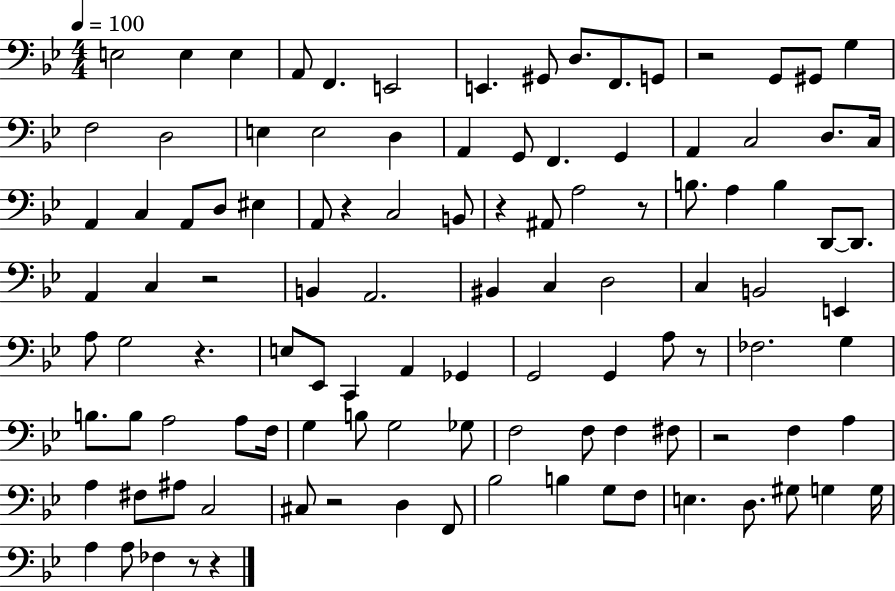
{
  \clef bass
  \numericTimeSignature
  \time 4/4
  \key bes \major
  \tempo 4 = 100
  e2 e4 e4 | a,8 f,4. e,2 | e,4. gis,8 d8. f,8. g,8 | r2 g,8 gis,8 g4 | \break f2 d2 | e4 e2 d4 | a,4 g,8 f,4. g,4 | a,4 c2 d8. c16 | \break a,4 c4 a,8 d8 eis4 | a,8 r4 c2 b,8 | r4 ais,8 a2 r8 | b8. a4 b4 d,8~ d,8. | \break a,4 c4 r2 | b,4 a,2. | bis,4 c4 d2 | c4 b,2 e,4 | \break a8 g2 r4. | e8 ees,8 c,4 a,4 ges,4 | g,2 g,4 a8 r8 | fes2. g4 | \break b8. b8 a2 a8 f16 | g4 b8 g2 ges8 | f2 f8 f4 fis8 | r2 f4 a4 | \break a4 fis8 ais8 c2 | cis8 r2 d4 f,8 | bes2 b4 g8 f8 | e4. d8. gis8 g4 g16 | \break a4 a8 fes4 r8 r4 | \bar "|."
}